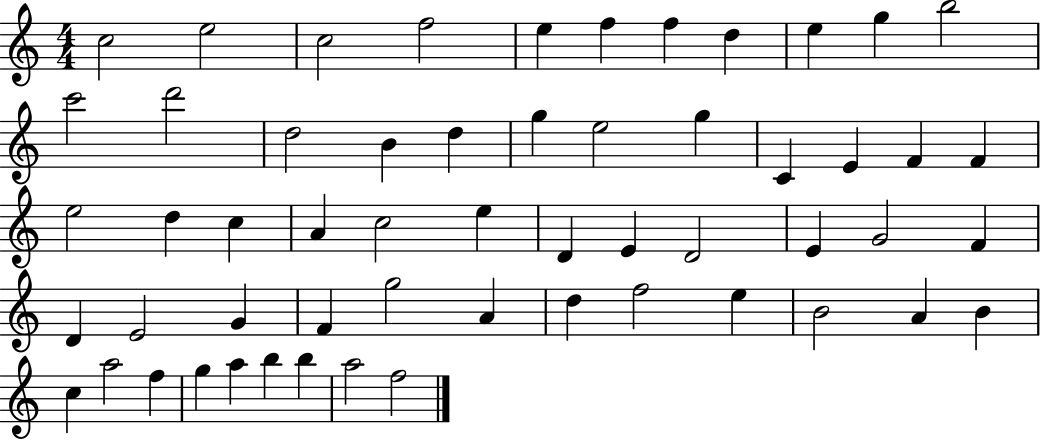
C5/h E5/h C5/h F5/h E5/q F5/q F5/q D5/q E5/q G5/q B5/h C6/h D6/h D5/h B4/q D5/q G5/q E5/h G5/q C4/q E4/q F4/q F4/q E5/h D5/q C5/q A4/q C5/h E5/q D4/q E4/q D4/h E4/q G4/h F4/q D4/q E4/h G4/q F4/q G5/h A4/q D5/q F5/h E5/q B4/h A4/q B4/q C5/q A5/h F5/q G5/q A5/q B5/q B5/q A5/h F5/h